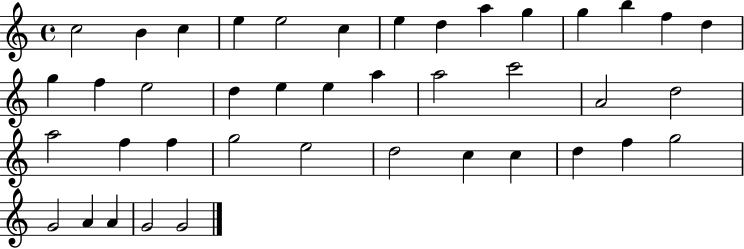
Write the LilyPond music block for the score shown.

{
  \clef treble
  \time 4/4
  \defaultTimeSignature
  \key c \major
  c''2 b'4 c''4 | e''4 e''2 c''4 | e''4 d''4 a''4 g''4 | g''4 b''4 f''4 d''4 | \break g''4 f''4 e''2 | d''4 e''4 e''4 a''4 | a''2 c'''2 | a'2 d''2 | \break a''2 f''4 f''4 | g''2 e''2 | d''2 c''4 c''4 | d''4 f''4 g''2 | \break g'2 a'4 a'4 | g'2 g'2 | \bar "|."
}